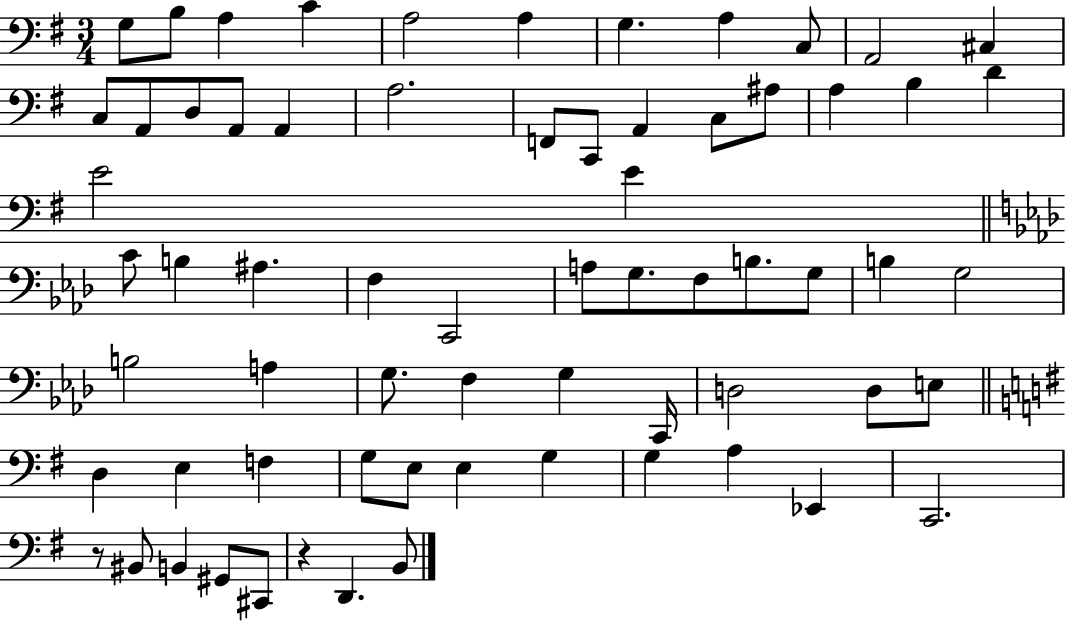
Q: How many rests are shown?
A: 2